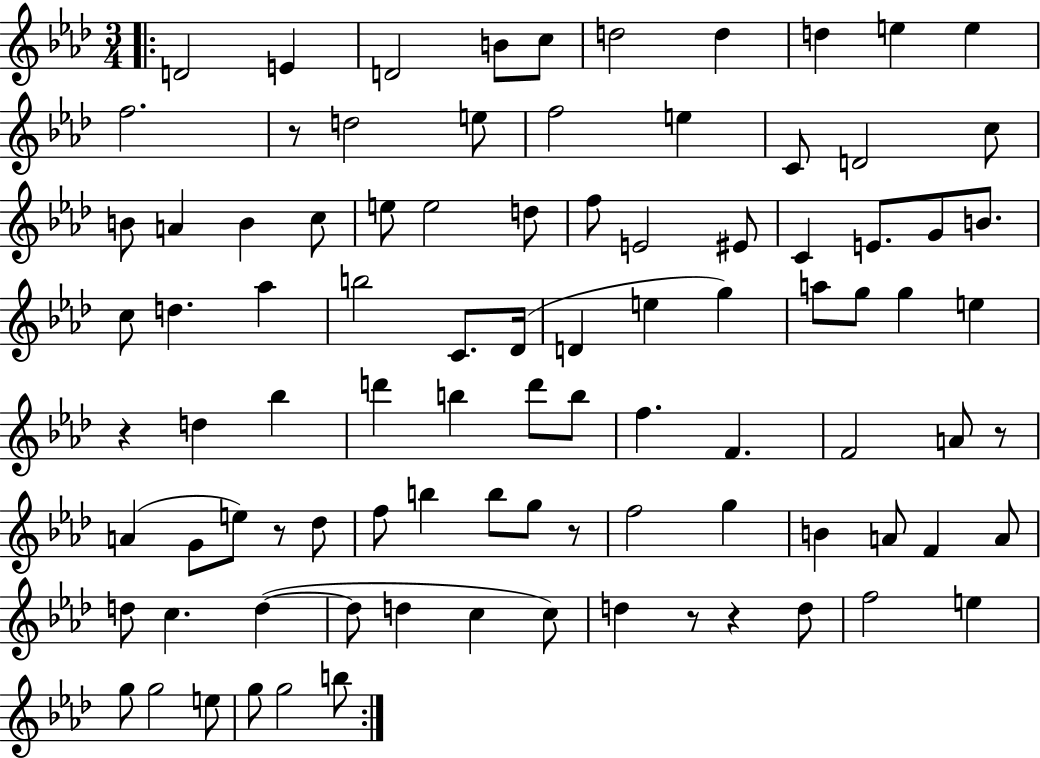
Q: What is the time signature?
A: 3/4